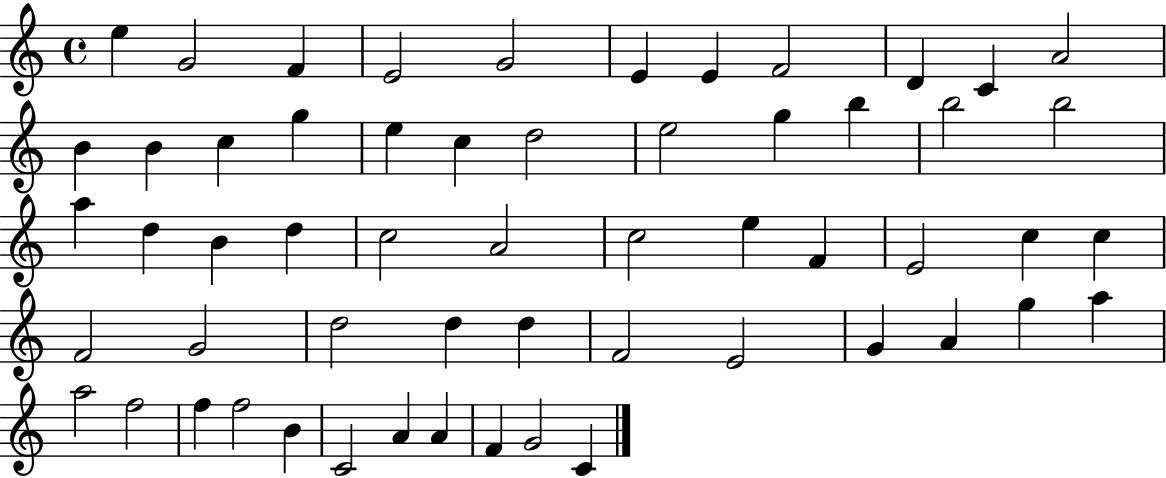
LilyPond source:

{
  \clef treble
  \time 4/4
  \defaultTimeSignature
  \key c \major
  e''4 g'2 f'4 | e'2 g'2 | e'4 e'4 f'2 | d'4 c'4 a'2 | \break b'4 b'4 c''4 g''4 | e''4 c''4 d''2 | e''2 g''4 b''4 | b''2 b''2 | \break a''4 d''4 b'4 d''4 | c''2 a'2 | c''2 e''4 f'4 | e'2 c''4 c''4 | \break f'2 g'2 | d''2 d''4 d''4 | f'2 e'2 | g'4 a'4 g''4 a''4 | \break a''2 f''2 | f''4 f''2 b'4 | c'2 a'4 a'4 | f'4 g'2 c'4 | \break \bar "|."
}